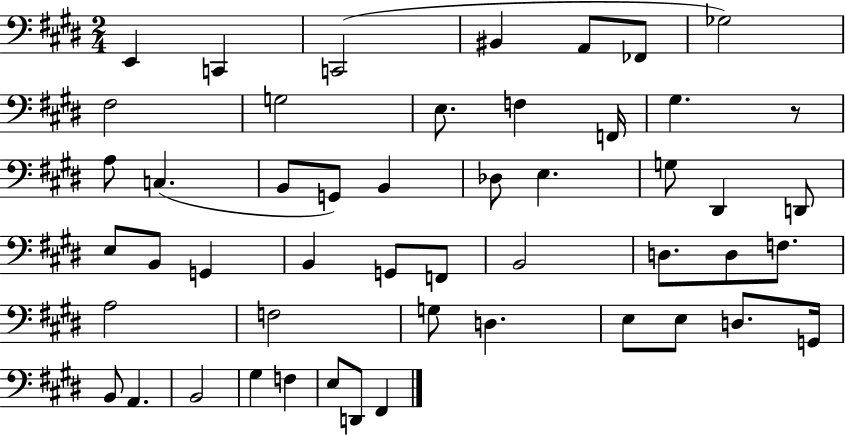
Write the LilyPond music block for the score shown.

{
  \clef bass
  \numericTimeSignature
  \time 2/4
  \key e \major
  e,4 c,4 | c,2( | bis,4 a,8 fes,8 | ges2) | \break fis2 | g2 | e8. f4 f,16 | gis4. r8 | \break a8 c4.( | b,8 g,8) b,4 | des8 e4. | g8 dis,4 d,8 | \break e8 b,8 g,4 | b,4 g,8 f,8 | b,2 | d8. d8 f8. | \break a2 | f2 | g8 d4. | e8 e8 d8. g,16 | \break b,8 a,4. | b,2 | gis4 f4 | e8 d,8 fis,4 | \break \bar "|."
}